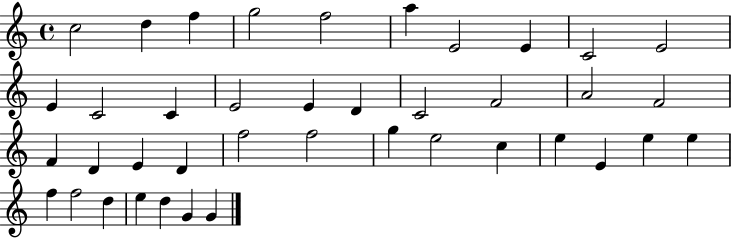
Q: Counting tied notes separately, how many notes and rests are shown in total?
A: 40